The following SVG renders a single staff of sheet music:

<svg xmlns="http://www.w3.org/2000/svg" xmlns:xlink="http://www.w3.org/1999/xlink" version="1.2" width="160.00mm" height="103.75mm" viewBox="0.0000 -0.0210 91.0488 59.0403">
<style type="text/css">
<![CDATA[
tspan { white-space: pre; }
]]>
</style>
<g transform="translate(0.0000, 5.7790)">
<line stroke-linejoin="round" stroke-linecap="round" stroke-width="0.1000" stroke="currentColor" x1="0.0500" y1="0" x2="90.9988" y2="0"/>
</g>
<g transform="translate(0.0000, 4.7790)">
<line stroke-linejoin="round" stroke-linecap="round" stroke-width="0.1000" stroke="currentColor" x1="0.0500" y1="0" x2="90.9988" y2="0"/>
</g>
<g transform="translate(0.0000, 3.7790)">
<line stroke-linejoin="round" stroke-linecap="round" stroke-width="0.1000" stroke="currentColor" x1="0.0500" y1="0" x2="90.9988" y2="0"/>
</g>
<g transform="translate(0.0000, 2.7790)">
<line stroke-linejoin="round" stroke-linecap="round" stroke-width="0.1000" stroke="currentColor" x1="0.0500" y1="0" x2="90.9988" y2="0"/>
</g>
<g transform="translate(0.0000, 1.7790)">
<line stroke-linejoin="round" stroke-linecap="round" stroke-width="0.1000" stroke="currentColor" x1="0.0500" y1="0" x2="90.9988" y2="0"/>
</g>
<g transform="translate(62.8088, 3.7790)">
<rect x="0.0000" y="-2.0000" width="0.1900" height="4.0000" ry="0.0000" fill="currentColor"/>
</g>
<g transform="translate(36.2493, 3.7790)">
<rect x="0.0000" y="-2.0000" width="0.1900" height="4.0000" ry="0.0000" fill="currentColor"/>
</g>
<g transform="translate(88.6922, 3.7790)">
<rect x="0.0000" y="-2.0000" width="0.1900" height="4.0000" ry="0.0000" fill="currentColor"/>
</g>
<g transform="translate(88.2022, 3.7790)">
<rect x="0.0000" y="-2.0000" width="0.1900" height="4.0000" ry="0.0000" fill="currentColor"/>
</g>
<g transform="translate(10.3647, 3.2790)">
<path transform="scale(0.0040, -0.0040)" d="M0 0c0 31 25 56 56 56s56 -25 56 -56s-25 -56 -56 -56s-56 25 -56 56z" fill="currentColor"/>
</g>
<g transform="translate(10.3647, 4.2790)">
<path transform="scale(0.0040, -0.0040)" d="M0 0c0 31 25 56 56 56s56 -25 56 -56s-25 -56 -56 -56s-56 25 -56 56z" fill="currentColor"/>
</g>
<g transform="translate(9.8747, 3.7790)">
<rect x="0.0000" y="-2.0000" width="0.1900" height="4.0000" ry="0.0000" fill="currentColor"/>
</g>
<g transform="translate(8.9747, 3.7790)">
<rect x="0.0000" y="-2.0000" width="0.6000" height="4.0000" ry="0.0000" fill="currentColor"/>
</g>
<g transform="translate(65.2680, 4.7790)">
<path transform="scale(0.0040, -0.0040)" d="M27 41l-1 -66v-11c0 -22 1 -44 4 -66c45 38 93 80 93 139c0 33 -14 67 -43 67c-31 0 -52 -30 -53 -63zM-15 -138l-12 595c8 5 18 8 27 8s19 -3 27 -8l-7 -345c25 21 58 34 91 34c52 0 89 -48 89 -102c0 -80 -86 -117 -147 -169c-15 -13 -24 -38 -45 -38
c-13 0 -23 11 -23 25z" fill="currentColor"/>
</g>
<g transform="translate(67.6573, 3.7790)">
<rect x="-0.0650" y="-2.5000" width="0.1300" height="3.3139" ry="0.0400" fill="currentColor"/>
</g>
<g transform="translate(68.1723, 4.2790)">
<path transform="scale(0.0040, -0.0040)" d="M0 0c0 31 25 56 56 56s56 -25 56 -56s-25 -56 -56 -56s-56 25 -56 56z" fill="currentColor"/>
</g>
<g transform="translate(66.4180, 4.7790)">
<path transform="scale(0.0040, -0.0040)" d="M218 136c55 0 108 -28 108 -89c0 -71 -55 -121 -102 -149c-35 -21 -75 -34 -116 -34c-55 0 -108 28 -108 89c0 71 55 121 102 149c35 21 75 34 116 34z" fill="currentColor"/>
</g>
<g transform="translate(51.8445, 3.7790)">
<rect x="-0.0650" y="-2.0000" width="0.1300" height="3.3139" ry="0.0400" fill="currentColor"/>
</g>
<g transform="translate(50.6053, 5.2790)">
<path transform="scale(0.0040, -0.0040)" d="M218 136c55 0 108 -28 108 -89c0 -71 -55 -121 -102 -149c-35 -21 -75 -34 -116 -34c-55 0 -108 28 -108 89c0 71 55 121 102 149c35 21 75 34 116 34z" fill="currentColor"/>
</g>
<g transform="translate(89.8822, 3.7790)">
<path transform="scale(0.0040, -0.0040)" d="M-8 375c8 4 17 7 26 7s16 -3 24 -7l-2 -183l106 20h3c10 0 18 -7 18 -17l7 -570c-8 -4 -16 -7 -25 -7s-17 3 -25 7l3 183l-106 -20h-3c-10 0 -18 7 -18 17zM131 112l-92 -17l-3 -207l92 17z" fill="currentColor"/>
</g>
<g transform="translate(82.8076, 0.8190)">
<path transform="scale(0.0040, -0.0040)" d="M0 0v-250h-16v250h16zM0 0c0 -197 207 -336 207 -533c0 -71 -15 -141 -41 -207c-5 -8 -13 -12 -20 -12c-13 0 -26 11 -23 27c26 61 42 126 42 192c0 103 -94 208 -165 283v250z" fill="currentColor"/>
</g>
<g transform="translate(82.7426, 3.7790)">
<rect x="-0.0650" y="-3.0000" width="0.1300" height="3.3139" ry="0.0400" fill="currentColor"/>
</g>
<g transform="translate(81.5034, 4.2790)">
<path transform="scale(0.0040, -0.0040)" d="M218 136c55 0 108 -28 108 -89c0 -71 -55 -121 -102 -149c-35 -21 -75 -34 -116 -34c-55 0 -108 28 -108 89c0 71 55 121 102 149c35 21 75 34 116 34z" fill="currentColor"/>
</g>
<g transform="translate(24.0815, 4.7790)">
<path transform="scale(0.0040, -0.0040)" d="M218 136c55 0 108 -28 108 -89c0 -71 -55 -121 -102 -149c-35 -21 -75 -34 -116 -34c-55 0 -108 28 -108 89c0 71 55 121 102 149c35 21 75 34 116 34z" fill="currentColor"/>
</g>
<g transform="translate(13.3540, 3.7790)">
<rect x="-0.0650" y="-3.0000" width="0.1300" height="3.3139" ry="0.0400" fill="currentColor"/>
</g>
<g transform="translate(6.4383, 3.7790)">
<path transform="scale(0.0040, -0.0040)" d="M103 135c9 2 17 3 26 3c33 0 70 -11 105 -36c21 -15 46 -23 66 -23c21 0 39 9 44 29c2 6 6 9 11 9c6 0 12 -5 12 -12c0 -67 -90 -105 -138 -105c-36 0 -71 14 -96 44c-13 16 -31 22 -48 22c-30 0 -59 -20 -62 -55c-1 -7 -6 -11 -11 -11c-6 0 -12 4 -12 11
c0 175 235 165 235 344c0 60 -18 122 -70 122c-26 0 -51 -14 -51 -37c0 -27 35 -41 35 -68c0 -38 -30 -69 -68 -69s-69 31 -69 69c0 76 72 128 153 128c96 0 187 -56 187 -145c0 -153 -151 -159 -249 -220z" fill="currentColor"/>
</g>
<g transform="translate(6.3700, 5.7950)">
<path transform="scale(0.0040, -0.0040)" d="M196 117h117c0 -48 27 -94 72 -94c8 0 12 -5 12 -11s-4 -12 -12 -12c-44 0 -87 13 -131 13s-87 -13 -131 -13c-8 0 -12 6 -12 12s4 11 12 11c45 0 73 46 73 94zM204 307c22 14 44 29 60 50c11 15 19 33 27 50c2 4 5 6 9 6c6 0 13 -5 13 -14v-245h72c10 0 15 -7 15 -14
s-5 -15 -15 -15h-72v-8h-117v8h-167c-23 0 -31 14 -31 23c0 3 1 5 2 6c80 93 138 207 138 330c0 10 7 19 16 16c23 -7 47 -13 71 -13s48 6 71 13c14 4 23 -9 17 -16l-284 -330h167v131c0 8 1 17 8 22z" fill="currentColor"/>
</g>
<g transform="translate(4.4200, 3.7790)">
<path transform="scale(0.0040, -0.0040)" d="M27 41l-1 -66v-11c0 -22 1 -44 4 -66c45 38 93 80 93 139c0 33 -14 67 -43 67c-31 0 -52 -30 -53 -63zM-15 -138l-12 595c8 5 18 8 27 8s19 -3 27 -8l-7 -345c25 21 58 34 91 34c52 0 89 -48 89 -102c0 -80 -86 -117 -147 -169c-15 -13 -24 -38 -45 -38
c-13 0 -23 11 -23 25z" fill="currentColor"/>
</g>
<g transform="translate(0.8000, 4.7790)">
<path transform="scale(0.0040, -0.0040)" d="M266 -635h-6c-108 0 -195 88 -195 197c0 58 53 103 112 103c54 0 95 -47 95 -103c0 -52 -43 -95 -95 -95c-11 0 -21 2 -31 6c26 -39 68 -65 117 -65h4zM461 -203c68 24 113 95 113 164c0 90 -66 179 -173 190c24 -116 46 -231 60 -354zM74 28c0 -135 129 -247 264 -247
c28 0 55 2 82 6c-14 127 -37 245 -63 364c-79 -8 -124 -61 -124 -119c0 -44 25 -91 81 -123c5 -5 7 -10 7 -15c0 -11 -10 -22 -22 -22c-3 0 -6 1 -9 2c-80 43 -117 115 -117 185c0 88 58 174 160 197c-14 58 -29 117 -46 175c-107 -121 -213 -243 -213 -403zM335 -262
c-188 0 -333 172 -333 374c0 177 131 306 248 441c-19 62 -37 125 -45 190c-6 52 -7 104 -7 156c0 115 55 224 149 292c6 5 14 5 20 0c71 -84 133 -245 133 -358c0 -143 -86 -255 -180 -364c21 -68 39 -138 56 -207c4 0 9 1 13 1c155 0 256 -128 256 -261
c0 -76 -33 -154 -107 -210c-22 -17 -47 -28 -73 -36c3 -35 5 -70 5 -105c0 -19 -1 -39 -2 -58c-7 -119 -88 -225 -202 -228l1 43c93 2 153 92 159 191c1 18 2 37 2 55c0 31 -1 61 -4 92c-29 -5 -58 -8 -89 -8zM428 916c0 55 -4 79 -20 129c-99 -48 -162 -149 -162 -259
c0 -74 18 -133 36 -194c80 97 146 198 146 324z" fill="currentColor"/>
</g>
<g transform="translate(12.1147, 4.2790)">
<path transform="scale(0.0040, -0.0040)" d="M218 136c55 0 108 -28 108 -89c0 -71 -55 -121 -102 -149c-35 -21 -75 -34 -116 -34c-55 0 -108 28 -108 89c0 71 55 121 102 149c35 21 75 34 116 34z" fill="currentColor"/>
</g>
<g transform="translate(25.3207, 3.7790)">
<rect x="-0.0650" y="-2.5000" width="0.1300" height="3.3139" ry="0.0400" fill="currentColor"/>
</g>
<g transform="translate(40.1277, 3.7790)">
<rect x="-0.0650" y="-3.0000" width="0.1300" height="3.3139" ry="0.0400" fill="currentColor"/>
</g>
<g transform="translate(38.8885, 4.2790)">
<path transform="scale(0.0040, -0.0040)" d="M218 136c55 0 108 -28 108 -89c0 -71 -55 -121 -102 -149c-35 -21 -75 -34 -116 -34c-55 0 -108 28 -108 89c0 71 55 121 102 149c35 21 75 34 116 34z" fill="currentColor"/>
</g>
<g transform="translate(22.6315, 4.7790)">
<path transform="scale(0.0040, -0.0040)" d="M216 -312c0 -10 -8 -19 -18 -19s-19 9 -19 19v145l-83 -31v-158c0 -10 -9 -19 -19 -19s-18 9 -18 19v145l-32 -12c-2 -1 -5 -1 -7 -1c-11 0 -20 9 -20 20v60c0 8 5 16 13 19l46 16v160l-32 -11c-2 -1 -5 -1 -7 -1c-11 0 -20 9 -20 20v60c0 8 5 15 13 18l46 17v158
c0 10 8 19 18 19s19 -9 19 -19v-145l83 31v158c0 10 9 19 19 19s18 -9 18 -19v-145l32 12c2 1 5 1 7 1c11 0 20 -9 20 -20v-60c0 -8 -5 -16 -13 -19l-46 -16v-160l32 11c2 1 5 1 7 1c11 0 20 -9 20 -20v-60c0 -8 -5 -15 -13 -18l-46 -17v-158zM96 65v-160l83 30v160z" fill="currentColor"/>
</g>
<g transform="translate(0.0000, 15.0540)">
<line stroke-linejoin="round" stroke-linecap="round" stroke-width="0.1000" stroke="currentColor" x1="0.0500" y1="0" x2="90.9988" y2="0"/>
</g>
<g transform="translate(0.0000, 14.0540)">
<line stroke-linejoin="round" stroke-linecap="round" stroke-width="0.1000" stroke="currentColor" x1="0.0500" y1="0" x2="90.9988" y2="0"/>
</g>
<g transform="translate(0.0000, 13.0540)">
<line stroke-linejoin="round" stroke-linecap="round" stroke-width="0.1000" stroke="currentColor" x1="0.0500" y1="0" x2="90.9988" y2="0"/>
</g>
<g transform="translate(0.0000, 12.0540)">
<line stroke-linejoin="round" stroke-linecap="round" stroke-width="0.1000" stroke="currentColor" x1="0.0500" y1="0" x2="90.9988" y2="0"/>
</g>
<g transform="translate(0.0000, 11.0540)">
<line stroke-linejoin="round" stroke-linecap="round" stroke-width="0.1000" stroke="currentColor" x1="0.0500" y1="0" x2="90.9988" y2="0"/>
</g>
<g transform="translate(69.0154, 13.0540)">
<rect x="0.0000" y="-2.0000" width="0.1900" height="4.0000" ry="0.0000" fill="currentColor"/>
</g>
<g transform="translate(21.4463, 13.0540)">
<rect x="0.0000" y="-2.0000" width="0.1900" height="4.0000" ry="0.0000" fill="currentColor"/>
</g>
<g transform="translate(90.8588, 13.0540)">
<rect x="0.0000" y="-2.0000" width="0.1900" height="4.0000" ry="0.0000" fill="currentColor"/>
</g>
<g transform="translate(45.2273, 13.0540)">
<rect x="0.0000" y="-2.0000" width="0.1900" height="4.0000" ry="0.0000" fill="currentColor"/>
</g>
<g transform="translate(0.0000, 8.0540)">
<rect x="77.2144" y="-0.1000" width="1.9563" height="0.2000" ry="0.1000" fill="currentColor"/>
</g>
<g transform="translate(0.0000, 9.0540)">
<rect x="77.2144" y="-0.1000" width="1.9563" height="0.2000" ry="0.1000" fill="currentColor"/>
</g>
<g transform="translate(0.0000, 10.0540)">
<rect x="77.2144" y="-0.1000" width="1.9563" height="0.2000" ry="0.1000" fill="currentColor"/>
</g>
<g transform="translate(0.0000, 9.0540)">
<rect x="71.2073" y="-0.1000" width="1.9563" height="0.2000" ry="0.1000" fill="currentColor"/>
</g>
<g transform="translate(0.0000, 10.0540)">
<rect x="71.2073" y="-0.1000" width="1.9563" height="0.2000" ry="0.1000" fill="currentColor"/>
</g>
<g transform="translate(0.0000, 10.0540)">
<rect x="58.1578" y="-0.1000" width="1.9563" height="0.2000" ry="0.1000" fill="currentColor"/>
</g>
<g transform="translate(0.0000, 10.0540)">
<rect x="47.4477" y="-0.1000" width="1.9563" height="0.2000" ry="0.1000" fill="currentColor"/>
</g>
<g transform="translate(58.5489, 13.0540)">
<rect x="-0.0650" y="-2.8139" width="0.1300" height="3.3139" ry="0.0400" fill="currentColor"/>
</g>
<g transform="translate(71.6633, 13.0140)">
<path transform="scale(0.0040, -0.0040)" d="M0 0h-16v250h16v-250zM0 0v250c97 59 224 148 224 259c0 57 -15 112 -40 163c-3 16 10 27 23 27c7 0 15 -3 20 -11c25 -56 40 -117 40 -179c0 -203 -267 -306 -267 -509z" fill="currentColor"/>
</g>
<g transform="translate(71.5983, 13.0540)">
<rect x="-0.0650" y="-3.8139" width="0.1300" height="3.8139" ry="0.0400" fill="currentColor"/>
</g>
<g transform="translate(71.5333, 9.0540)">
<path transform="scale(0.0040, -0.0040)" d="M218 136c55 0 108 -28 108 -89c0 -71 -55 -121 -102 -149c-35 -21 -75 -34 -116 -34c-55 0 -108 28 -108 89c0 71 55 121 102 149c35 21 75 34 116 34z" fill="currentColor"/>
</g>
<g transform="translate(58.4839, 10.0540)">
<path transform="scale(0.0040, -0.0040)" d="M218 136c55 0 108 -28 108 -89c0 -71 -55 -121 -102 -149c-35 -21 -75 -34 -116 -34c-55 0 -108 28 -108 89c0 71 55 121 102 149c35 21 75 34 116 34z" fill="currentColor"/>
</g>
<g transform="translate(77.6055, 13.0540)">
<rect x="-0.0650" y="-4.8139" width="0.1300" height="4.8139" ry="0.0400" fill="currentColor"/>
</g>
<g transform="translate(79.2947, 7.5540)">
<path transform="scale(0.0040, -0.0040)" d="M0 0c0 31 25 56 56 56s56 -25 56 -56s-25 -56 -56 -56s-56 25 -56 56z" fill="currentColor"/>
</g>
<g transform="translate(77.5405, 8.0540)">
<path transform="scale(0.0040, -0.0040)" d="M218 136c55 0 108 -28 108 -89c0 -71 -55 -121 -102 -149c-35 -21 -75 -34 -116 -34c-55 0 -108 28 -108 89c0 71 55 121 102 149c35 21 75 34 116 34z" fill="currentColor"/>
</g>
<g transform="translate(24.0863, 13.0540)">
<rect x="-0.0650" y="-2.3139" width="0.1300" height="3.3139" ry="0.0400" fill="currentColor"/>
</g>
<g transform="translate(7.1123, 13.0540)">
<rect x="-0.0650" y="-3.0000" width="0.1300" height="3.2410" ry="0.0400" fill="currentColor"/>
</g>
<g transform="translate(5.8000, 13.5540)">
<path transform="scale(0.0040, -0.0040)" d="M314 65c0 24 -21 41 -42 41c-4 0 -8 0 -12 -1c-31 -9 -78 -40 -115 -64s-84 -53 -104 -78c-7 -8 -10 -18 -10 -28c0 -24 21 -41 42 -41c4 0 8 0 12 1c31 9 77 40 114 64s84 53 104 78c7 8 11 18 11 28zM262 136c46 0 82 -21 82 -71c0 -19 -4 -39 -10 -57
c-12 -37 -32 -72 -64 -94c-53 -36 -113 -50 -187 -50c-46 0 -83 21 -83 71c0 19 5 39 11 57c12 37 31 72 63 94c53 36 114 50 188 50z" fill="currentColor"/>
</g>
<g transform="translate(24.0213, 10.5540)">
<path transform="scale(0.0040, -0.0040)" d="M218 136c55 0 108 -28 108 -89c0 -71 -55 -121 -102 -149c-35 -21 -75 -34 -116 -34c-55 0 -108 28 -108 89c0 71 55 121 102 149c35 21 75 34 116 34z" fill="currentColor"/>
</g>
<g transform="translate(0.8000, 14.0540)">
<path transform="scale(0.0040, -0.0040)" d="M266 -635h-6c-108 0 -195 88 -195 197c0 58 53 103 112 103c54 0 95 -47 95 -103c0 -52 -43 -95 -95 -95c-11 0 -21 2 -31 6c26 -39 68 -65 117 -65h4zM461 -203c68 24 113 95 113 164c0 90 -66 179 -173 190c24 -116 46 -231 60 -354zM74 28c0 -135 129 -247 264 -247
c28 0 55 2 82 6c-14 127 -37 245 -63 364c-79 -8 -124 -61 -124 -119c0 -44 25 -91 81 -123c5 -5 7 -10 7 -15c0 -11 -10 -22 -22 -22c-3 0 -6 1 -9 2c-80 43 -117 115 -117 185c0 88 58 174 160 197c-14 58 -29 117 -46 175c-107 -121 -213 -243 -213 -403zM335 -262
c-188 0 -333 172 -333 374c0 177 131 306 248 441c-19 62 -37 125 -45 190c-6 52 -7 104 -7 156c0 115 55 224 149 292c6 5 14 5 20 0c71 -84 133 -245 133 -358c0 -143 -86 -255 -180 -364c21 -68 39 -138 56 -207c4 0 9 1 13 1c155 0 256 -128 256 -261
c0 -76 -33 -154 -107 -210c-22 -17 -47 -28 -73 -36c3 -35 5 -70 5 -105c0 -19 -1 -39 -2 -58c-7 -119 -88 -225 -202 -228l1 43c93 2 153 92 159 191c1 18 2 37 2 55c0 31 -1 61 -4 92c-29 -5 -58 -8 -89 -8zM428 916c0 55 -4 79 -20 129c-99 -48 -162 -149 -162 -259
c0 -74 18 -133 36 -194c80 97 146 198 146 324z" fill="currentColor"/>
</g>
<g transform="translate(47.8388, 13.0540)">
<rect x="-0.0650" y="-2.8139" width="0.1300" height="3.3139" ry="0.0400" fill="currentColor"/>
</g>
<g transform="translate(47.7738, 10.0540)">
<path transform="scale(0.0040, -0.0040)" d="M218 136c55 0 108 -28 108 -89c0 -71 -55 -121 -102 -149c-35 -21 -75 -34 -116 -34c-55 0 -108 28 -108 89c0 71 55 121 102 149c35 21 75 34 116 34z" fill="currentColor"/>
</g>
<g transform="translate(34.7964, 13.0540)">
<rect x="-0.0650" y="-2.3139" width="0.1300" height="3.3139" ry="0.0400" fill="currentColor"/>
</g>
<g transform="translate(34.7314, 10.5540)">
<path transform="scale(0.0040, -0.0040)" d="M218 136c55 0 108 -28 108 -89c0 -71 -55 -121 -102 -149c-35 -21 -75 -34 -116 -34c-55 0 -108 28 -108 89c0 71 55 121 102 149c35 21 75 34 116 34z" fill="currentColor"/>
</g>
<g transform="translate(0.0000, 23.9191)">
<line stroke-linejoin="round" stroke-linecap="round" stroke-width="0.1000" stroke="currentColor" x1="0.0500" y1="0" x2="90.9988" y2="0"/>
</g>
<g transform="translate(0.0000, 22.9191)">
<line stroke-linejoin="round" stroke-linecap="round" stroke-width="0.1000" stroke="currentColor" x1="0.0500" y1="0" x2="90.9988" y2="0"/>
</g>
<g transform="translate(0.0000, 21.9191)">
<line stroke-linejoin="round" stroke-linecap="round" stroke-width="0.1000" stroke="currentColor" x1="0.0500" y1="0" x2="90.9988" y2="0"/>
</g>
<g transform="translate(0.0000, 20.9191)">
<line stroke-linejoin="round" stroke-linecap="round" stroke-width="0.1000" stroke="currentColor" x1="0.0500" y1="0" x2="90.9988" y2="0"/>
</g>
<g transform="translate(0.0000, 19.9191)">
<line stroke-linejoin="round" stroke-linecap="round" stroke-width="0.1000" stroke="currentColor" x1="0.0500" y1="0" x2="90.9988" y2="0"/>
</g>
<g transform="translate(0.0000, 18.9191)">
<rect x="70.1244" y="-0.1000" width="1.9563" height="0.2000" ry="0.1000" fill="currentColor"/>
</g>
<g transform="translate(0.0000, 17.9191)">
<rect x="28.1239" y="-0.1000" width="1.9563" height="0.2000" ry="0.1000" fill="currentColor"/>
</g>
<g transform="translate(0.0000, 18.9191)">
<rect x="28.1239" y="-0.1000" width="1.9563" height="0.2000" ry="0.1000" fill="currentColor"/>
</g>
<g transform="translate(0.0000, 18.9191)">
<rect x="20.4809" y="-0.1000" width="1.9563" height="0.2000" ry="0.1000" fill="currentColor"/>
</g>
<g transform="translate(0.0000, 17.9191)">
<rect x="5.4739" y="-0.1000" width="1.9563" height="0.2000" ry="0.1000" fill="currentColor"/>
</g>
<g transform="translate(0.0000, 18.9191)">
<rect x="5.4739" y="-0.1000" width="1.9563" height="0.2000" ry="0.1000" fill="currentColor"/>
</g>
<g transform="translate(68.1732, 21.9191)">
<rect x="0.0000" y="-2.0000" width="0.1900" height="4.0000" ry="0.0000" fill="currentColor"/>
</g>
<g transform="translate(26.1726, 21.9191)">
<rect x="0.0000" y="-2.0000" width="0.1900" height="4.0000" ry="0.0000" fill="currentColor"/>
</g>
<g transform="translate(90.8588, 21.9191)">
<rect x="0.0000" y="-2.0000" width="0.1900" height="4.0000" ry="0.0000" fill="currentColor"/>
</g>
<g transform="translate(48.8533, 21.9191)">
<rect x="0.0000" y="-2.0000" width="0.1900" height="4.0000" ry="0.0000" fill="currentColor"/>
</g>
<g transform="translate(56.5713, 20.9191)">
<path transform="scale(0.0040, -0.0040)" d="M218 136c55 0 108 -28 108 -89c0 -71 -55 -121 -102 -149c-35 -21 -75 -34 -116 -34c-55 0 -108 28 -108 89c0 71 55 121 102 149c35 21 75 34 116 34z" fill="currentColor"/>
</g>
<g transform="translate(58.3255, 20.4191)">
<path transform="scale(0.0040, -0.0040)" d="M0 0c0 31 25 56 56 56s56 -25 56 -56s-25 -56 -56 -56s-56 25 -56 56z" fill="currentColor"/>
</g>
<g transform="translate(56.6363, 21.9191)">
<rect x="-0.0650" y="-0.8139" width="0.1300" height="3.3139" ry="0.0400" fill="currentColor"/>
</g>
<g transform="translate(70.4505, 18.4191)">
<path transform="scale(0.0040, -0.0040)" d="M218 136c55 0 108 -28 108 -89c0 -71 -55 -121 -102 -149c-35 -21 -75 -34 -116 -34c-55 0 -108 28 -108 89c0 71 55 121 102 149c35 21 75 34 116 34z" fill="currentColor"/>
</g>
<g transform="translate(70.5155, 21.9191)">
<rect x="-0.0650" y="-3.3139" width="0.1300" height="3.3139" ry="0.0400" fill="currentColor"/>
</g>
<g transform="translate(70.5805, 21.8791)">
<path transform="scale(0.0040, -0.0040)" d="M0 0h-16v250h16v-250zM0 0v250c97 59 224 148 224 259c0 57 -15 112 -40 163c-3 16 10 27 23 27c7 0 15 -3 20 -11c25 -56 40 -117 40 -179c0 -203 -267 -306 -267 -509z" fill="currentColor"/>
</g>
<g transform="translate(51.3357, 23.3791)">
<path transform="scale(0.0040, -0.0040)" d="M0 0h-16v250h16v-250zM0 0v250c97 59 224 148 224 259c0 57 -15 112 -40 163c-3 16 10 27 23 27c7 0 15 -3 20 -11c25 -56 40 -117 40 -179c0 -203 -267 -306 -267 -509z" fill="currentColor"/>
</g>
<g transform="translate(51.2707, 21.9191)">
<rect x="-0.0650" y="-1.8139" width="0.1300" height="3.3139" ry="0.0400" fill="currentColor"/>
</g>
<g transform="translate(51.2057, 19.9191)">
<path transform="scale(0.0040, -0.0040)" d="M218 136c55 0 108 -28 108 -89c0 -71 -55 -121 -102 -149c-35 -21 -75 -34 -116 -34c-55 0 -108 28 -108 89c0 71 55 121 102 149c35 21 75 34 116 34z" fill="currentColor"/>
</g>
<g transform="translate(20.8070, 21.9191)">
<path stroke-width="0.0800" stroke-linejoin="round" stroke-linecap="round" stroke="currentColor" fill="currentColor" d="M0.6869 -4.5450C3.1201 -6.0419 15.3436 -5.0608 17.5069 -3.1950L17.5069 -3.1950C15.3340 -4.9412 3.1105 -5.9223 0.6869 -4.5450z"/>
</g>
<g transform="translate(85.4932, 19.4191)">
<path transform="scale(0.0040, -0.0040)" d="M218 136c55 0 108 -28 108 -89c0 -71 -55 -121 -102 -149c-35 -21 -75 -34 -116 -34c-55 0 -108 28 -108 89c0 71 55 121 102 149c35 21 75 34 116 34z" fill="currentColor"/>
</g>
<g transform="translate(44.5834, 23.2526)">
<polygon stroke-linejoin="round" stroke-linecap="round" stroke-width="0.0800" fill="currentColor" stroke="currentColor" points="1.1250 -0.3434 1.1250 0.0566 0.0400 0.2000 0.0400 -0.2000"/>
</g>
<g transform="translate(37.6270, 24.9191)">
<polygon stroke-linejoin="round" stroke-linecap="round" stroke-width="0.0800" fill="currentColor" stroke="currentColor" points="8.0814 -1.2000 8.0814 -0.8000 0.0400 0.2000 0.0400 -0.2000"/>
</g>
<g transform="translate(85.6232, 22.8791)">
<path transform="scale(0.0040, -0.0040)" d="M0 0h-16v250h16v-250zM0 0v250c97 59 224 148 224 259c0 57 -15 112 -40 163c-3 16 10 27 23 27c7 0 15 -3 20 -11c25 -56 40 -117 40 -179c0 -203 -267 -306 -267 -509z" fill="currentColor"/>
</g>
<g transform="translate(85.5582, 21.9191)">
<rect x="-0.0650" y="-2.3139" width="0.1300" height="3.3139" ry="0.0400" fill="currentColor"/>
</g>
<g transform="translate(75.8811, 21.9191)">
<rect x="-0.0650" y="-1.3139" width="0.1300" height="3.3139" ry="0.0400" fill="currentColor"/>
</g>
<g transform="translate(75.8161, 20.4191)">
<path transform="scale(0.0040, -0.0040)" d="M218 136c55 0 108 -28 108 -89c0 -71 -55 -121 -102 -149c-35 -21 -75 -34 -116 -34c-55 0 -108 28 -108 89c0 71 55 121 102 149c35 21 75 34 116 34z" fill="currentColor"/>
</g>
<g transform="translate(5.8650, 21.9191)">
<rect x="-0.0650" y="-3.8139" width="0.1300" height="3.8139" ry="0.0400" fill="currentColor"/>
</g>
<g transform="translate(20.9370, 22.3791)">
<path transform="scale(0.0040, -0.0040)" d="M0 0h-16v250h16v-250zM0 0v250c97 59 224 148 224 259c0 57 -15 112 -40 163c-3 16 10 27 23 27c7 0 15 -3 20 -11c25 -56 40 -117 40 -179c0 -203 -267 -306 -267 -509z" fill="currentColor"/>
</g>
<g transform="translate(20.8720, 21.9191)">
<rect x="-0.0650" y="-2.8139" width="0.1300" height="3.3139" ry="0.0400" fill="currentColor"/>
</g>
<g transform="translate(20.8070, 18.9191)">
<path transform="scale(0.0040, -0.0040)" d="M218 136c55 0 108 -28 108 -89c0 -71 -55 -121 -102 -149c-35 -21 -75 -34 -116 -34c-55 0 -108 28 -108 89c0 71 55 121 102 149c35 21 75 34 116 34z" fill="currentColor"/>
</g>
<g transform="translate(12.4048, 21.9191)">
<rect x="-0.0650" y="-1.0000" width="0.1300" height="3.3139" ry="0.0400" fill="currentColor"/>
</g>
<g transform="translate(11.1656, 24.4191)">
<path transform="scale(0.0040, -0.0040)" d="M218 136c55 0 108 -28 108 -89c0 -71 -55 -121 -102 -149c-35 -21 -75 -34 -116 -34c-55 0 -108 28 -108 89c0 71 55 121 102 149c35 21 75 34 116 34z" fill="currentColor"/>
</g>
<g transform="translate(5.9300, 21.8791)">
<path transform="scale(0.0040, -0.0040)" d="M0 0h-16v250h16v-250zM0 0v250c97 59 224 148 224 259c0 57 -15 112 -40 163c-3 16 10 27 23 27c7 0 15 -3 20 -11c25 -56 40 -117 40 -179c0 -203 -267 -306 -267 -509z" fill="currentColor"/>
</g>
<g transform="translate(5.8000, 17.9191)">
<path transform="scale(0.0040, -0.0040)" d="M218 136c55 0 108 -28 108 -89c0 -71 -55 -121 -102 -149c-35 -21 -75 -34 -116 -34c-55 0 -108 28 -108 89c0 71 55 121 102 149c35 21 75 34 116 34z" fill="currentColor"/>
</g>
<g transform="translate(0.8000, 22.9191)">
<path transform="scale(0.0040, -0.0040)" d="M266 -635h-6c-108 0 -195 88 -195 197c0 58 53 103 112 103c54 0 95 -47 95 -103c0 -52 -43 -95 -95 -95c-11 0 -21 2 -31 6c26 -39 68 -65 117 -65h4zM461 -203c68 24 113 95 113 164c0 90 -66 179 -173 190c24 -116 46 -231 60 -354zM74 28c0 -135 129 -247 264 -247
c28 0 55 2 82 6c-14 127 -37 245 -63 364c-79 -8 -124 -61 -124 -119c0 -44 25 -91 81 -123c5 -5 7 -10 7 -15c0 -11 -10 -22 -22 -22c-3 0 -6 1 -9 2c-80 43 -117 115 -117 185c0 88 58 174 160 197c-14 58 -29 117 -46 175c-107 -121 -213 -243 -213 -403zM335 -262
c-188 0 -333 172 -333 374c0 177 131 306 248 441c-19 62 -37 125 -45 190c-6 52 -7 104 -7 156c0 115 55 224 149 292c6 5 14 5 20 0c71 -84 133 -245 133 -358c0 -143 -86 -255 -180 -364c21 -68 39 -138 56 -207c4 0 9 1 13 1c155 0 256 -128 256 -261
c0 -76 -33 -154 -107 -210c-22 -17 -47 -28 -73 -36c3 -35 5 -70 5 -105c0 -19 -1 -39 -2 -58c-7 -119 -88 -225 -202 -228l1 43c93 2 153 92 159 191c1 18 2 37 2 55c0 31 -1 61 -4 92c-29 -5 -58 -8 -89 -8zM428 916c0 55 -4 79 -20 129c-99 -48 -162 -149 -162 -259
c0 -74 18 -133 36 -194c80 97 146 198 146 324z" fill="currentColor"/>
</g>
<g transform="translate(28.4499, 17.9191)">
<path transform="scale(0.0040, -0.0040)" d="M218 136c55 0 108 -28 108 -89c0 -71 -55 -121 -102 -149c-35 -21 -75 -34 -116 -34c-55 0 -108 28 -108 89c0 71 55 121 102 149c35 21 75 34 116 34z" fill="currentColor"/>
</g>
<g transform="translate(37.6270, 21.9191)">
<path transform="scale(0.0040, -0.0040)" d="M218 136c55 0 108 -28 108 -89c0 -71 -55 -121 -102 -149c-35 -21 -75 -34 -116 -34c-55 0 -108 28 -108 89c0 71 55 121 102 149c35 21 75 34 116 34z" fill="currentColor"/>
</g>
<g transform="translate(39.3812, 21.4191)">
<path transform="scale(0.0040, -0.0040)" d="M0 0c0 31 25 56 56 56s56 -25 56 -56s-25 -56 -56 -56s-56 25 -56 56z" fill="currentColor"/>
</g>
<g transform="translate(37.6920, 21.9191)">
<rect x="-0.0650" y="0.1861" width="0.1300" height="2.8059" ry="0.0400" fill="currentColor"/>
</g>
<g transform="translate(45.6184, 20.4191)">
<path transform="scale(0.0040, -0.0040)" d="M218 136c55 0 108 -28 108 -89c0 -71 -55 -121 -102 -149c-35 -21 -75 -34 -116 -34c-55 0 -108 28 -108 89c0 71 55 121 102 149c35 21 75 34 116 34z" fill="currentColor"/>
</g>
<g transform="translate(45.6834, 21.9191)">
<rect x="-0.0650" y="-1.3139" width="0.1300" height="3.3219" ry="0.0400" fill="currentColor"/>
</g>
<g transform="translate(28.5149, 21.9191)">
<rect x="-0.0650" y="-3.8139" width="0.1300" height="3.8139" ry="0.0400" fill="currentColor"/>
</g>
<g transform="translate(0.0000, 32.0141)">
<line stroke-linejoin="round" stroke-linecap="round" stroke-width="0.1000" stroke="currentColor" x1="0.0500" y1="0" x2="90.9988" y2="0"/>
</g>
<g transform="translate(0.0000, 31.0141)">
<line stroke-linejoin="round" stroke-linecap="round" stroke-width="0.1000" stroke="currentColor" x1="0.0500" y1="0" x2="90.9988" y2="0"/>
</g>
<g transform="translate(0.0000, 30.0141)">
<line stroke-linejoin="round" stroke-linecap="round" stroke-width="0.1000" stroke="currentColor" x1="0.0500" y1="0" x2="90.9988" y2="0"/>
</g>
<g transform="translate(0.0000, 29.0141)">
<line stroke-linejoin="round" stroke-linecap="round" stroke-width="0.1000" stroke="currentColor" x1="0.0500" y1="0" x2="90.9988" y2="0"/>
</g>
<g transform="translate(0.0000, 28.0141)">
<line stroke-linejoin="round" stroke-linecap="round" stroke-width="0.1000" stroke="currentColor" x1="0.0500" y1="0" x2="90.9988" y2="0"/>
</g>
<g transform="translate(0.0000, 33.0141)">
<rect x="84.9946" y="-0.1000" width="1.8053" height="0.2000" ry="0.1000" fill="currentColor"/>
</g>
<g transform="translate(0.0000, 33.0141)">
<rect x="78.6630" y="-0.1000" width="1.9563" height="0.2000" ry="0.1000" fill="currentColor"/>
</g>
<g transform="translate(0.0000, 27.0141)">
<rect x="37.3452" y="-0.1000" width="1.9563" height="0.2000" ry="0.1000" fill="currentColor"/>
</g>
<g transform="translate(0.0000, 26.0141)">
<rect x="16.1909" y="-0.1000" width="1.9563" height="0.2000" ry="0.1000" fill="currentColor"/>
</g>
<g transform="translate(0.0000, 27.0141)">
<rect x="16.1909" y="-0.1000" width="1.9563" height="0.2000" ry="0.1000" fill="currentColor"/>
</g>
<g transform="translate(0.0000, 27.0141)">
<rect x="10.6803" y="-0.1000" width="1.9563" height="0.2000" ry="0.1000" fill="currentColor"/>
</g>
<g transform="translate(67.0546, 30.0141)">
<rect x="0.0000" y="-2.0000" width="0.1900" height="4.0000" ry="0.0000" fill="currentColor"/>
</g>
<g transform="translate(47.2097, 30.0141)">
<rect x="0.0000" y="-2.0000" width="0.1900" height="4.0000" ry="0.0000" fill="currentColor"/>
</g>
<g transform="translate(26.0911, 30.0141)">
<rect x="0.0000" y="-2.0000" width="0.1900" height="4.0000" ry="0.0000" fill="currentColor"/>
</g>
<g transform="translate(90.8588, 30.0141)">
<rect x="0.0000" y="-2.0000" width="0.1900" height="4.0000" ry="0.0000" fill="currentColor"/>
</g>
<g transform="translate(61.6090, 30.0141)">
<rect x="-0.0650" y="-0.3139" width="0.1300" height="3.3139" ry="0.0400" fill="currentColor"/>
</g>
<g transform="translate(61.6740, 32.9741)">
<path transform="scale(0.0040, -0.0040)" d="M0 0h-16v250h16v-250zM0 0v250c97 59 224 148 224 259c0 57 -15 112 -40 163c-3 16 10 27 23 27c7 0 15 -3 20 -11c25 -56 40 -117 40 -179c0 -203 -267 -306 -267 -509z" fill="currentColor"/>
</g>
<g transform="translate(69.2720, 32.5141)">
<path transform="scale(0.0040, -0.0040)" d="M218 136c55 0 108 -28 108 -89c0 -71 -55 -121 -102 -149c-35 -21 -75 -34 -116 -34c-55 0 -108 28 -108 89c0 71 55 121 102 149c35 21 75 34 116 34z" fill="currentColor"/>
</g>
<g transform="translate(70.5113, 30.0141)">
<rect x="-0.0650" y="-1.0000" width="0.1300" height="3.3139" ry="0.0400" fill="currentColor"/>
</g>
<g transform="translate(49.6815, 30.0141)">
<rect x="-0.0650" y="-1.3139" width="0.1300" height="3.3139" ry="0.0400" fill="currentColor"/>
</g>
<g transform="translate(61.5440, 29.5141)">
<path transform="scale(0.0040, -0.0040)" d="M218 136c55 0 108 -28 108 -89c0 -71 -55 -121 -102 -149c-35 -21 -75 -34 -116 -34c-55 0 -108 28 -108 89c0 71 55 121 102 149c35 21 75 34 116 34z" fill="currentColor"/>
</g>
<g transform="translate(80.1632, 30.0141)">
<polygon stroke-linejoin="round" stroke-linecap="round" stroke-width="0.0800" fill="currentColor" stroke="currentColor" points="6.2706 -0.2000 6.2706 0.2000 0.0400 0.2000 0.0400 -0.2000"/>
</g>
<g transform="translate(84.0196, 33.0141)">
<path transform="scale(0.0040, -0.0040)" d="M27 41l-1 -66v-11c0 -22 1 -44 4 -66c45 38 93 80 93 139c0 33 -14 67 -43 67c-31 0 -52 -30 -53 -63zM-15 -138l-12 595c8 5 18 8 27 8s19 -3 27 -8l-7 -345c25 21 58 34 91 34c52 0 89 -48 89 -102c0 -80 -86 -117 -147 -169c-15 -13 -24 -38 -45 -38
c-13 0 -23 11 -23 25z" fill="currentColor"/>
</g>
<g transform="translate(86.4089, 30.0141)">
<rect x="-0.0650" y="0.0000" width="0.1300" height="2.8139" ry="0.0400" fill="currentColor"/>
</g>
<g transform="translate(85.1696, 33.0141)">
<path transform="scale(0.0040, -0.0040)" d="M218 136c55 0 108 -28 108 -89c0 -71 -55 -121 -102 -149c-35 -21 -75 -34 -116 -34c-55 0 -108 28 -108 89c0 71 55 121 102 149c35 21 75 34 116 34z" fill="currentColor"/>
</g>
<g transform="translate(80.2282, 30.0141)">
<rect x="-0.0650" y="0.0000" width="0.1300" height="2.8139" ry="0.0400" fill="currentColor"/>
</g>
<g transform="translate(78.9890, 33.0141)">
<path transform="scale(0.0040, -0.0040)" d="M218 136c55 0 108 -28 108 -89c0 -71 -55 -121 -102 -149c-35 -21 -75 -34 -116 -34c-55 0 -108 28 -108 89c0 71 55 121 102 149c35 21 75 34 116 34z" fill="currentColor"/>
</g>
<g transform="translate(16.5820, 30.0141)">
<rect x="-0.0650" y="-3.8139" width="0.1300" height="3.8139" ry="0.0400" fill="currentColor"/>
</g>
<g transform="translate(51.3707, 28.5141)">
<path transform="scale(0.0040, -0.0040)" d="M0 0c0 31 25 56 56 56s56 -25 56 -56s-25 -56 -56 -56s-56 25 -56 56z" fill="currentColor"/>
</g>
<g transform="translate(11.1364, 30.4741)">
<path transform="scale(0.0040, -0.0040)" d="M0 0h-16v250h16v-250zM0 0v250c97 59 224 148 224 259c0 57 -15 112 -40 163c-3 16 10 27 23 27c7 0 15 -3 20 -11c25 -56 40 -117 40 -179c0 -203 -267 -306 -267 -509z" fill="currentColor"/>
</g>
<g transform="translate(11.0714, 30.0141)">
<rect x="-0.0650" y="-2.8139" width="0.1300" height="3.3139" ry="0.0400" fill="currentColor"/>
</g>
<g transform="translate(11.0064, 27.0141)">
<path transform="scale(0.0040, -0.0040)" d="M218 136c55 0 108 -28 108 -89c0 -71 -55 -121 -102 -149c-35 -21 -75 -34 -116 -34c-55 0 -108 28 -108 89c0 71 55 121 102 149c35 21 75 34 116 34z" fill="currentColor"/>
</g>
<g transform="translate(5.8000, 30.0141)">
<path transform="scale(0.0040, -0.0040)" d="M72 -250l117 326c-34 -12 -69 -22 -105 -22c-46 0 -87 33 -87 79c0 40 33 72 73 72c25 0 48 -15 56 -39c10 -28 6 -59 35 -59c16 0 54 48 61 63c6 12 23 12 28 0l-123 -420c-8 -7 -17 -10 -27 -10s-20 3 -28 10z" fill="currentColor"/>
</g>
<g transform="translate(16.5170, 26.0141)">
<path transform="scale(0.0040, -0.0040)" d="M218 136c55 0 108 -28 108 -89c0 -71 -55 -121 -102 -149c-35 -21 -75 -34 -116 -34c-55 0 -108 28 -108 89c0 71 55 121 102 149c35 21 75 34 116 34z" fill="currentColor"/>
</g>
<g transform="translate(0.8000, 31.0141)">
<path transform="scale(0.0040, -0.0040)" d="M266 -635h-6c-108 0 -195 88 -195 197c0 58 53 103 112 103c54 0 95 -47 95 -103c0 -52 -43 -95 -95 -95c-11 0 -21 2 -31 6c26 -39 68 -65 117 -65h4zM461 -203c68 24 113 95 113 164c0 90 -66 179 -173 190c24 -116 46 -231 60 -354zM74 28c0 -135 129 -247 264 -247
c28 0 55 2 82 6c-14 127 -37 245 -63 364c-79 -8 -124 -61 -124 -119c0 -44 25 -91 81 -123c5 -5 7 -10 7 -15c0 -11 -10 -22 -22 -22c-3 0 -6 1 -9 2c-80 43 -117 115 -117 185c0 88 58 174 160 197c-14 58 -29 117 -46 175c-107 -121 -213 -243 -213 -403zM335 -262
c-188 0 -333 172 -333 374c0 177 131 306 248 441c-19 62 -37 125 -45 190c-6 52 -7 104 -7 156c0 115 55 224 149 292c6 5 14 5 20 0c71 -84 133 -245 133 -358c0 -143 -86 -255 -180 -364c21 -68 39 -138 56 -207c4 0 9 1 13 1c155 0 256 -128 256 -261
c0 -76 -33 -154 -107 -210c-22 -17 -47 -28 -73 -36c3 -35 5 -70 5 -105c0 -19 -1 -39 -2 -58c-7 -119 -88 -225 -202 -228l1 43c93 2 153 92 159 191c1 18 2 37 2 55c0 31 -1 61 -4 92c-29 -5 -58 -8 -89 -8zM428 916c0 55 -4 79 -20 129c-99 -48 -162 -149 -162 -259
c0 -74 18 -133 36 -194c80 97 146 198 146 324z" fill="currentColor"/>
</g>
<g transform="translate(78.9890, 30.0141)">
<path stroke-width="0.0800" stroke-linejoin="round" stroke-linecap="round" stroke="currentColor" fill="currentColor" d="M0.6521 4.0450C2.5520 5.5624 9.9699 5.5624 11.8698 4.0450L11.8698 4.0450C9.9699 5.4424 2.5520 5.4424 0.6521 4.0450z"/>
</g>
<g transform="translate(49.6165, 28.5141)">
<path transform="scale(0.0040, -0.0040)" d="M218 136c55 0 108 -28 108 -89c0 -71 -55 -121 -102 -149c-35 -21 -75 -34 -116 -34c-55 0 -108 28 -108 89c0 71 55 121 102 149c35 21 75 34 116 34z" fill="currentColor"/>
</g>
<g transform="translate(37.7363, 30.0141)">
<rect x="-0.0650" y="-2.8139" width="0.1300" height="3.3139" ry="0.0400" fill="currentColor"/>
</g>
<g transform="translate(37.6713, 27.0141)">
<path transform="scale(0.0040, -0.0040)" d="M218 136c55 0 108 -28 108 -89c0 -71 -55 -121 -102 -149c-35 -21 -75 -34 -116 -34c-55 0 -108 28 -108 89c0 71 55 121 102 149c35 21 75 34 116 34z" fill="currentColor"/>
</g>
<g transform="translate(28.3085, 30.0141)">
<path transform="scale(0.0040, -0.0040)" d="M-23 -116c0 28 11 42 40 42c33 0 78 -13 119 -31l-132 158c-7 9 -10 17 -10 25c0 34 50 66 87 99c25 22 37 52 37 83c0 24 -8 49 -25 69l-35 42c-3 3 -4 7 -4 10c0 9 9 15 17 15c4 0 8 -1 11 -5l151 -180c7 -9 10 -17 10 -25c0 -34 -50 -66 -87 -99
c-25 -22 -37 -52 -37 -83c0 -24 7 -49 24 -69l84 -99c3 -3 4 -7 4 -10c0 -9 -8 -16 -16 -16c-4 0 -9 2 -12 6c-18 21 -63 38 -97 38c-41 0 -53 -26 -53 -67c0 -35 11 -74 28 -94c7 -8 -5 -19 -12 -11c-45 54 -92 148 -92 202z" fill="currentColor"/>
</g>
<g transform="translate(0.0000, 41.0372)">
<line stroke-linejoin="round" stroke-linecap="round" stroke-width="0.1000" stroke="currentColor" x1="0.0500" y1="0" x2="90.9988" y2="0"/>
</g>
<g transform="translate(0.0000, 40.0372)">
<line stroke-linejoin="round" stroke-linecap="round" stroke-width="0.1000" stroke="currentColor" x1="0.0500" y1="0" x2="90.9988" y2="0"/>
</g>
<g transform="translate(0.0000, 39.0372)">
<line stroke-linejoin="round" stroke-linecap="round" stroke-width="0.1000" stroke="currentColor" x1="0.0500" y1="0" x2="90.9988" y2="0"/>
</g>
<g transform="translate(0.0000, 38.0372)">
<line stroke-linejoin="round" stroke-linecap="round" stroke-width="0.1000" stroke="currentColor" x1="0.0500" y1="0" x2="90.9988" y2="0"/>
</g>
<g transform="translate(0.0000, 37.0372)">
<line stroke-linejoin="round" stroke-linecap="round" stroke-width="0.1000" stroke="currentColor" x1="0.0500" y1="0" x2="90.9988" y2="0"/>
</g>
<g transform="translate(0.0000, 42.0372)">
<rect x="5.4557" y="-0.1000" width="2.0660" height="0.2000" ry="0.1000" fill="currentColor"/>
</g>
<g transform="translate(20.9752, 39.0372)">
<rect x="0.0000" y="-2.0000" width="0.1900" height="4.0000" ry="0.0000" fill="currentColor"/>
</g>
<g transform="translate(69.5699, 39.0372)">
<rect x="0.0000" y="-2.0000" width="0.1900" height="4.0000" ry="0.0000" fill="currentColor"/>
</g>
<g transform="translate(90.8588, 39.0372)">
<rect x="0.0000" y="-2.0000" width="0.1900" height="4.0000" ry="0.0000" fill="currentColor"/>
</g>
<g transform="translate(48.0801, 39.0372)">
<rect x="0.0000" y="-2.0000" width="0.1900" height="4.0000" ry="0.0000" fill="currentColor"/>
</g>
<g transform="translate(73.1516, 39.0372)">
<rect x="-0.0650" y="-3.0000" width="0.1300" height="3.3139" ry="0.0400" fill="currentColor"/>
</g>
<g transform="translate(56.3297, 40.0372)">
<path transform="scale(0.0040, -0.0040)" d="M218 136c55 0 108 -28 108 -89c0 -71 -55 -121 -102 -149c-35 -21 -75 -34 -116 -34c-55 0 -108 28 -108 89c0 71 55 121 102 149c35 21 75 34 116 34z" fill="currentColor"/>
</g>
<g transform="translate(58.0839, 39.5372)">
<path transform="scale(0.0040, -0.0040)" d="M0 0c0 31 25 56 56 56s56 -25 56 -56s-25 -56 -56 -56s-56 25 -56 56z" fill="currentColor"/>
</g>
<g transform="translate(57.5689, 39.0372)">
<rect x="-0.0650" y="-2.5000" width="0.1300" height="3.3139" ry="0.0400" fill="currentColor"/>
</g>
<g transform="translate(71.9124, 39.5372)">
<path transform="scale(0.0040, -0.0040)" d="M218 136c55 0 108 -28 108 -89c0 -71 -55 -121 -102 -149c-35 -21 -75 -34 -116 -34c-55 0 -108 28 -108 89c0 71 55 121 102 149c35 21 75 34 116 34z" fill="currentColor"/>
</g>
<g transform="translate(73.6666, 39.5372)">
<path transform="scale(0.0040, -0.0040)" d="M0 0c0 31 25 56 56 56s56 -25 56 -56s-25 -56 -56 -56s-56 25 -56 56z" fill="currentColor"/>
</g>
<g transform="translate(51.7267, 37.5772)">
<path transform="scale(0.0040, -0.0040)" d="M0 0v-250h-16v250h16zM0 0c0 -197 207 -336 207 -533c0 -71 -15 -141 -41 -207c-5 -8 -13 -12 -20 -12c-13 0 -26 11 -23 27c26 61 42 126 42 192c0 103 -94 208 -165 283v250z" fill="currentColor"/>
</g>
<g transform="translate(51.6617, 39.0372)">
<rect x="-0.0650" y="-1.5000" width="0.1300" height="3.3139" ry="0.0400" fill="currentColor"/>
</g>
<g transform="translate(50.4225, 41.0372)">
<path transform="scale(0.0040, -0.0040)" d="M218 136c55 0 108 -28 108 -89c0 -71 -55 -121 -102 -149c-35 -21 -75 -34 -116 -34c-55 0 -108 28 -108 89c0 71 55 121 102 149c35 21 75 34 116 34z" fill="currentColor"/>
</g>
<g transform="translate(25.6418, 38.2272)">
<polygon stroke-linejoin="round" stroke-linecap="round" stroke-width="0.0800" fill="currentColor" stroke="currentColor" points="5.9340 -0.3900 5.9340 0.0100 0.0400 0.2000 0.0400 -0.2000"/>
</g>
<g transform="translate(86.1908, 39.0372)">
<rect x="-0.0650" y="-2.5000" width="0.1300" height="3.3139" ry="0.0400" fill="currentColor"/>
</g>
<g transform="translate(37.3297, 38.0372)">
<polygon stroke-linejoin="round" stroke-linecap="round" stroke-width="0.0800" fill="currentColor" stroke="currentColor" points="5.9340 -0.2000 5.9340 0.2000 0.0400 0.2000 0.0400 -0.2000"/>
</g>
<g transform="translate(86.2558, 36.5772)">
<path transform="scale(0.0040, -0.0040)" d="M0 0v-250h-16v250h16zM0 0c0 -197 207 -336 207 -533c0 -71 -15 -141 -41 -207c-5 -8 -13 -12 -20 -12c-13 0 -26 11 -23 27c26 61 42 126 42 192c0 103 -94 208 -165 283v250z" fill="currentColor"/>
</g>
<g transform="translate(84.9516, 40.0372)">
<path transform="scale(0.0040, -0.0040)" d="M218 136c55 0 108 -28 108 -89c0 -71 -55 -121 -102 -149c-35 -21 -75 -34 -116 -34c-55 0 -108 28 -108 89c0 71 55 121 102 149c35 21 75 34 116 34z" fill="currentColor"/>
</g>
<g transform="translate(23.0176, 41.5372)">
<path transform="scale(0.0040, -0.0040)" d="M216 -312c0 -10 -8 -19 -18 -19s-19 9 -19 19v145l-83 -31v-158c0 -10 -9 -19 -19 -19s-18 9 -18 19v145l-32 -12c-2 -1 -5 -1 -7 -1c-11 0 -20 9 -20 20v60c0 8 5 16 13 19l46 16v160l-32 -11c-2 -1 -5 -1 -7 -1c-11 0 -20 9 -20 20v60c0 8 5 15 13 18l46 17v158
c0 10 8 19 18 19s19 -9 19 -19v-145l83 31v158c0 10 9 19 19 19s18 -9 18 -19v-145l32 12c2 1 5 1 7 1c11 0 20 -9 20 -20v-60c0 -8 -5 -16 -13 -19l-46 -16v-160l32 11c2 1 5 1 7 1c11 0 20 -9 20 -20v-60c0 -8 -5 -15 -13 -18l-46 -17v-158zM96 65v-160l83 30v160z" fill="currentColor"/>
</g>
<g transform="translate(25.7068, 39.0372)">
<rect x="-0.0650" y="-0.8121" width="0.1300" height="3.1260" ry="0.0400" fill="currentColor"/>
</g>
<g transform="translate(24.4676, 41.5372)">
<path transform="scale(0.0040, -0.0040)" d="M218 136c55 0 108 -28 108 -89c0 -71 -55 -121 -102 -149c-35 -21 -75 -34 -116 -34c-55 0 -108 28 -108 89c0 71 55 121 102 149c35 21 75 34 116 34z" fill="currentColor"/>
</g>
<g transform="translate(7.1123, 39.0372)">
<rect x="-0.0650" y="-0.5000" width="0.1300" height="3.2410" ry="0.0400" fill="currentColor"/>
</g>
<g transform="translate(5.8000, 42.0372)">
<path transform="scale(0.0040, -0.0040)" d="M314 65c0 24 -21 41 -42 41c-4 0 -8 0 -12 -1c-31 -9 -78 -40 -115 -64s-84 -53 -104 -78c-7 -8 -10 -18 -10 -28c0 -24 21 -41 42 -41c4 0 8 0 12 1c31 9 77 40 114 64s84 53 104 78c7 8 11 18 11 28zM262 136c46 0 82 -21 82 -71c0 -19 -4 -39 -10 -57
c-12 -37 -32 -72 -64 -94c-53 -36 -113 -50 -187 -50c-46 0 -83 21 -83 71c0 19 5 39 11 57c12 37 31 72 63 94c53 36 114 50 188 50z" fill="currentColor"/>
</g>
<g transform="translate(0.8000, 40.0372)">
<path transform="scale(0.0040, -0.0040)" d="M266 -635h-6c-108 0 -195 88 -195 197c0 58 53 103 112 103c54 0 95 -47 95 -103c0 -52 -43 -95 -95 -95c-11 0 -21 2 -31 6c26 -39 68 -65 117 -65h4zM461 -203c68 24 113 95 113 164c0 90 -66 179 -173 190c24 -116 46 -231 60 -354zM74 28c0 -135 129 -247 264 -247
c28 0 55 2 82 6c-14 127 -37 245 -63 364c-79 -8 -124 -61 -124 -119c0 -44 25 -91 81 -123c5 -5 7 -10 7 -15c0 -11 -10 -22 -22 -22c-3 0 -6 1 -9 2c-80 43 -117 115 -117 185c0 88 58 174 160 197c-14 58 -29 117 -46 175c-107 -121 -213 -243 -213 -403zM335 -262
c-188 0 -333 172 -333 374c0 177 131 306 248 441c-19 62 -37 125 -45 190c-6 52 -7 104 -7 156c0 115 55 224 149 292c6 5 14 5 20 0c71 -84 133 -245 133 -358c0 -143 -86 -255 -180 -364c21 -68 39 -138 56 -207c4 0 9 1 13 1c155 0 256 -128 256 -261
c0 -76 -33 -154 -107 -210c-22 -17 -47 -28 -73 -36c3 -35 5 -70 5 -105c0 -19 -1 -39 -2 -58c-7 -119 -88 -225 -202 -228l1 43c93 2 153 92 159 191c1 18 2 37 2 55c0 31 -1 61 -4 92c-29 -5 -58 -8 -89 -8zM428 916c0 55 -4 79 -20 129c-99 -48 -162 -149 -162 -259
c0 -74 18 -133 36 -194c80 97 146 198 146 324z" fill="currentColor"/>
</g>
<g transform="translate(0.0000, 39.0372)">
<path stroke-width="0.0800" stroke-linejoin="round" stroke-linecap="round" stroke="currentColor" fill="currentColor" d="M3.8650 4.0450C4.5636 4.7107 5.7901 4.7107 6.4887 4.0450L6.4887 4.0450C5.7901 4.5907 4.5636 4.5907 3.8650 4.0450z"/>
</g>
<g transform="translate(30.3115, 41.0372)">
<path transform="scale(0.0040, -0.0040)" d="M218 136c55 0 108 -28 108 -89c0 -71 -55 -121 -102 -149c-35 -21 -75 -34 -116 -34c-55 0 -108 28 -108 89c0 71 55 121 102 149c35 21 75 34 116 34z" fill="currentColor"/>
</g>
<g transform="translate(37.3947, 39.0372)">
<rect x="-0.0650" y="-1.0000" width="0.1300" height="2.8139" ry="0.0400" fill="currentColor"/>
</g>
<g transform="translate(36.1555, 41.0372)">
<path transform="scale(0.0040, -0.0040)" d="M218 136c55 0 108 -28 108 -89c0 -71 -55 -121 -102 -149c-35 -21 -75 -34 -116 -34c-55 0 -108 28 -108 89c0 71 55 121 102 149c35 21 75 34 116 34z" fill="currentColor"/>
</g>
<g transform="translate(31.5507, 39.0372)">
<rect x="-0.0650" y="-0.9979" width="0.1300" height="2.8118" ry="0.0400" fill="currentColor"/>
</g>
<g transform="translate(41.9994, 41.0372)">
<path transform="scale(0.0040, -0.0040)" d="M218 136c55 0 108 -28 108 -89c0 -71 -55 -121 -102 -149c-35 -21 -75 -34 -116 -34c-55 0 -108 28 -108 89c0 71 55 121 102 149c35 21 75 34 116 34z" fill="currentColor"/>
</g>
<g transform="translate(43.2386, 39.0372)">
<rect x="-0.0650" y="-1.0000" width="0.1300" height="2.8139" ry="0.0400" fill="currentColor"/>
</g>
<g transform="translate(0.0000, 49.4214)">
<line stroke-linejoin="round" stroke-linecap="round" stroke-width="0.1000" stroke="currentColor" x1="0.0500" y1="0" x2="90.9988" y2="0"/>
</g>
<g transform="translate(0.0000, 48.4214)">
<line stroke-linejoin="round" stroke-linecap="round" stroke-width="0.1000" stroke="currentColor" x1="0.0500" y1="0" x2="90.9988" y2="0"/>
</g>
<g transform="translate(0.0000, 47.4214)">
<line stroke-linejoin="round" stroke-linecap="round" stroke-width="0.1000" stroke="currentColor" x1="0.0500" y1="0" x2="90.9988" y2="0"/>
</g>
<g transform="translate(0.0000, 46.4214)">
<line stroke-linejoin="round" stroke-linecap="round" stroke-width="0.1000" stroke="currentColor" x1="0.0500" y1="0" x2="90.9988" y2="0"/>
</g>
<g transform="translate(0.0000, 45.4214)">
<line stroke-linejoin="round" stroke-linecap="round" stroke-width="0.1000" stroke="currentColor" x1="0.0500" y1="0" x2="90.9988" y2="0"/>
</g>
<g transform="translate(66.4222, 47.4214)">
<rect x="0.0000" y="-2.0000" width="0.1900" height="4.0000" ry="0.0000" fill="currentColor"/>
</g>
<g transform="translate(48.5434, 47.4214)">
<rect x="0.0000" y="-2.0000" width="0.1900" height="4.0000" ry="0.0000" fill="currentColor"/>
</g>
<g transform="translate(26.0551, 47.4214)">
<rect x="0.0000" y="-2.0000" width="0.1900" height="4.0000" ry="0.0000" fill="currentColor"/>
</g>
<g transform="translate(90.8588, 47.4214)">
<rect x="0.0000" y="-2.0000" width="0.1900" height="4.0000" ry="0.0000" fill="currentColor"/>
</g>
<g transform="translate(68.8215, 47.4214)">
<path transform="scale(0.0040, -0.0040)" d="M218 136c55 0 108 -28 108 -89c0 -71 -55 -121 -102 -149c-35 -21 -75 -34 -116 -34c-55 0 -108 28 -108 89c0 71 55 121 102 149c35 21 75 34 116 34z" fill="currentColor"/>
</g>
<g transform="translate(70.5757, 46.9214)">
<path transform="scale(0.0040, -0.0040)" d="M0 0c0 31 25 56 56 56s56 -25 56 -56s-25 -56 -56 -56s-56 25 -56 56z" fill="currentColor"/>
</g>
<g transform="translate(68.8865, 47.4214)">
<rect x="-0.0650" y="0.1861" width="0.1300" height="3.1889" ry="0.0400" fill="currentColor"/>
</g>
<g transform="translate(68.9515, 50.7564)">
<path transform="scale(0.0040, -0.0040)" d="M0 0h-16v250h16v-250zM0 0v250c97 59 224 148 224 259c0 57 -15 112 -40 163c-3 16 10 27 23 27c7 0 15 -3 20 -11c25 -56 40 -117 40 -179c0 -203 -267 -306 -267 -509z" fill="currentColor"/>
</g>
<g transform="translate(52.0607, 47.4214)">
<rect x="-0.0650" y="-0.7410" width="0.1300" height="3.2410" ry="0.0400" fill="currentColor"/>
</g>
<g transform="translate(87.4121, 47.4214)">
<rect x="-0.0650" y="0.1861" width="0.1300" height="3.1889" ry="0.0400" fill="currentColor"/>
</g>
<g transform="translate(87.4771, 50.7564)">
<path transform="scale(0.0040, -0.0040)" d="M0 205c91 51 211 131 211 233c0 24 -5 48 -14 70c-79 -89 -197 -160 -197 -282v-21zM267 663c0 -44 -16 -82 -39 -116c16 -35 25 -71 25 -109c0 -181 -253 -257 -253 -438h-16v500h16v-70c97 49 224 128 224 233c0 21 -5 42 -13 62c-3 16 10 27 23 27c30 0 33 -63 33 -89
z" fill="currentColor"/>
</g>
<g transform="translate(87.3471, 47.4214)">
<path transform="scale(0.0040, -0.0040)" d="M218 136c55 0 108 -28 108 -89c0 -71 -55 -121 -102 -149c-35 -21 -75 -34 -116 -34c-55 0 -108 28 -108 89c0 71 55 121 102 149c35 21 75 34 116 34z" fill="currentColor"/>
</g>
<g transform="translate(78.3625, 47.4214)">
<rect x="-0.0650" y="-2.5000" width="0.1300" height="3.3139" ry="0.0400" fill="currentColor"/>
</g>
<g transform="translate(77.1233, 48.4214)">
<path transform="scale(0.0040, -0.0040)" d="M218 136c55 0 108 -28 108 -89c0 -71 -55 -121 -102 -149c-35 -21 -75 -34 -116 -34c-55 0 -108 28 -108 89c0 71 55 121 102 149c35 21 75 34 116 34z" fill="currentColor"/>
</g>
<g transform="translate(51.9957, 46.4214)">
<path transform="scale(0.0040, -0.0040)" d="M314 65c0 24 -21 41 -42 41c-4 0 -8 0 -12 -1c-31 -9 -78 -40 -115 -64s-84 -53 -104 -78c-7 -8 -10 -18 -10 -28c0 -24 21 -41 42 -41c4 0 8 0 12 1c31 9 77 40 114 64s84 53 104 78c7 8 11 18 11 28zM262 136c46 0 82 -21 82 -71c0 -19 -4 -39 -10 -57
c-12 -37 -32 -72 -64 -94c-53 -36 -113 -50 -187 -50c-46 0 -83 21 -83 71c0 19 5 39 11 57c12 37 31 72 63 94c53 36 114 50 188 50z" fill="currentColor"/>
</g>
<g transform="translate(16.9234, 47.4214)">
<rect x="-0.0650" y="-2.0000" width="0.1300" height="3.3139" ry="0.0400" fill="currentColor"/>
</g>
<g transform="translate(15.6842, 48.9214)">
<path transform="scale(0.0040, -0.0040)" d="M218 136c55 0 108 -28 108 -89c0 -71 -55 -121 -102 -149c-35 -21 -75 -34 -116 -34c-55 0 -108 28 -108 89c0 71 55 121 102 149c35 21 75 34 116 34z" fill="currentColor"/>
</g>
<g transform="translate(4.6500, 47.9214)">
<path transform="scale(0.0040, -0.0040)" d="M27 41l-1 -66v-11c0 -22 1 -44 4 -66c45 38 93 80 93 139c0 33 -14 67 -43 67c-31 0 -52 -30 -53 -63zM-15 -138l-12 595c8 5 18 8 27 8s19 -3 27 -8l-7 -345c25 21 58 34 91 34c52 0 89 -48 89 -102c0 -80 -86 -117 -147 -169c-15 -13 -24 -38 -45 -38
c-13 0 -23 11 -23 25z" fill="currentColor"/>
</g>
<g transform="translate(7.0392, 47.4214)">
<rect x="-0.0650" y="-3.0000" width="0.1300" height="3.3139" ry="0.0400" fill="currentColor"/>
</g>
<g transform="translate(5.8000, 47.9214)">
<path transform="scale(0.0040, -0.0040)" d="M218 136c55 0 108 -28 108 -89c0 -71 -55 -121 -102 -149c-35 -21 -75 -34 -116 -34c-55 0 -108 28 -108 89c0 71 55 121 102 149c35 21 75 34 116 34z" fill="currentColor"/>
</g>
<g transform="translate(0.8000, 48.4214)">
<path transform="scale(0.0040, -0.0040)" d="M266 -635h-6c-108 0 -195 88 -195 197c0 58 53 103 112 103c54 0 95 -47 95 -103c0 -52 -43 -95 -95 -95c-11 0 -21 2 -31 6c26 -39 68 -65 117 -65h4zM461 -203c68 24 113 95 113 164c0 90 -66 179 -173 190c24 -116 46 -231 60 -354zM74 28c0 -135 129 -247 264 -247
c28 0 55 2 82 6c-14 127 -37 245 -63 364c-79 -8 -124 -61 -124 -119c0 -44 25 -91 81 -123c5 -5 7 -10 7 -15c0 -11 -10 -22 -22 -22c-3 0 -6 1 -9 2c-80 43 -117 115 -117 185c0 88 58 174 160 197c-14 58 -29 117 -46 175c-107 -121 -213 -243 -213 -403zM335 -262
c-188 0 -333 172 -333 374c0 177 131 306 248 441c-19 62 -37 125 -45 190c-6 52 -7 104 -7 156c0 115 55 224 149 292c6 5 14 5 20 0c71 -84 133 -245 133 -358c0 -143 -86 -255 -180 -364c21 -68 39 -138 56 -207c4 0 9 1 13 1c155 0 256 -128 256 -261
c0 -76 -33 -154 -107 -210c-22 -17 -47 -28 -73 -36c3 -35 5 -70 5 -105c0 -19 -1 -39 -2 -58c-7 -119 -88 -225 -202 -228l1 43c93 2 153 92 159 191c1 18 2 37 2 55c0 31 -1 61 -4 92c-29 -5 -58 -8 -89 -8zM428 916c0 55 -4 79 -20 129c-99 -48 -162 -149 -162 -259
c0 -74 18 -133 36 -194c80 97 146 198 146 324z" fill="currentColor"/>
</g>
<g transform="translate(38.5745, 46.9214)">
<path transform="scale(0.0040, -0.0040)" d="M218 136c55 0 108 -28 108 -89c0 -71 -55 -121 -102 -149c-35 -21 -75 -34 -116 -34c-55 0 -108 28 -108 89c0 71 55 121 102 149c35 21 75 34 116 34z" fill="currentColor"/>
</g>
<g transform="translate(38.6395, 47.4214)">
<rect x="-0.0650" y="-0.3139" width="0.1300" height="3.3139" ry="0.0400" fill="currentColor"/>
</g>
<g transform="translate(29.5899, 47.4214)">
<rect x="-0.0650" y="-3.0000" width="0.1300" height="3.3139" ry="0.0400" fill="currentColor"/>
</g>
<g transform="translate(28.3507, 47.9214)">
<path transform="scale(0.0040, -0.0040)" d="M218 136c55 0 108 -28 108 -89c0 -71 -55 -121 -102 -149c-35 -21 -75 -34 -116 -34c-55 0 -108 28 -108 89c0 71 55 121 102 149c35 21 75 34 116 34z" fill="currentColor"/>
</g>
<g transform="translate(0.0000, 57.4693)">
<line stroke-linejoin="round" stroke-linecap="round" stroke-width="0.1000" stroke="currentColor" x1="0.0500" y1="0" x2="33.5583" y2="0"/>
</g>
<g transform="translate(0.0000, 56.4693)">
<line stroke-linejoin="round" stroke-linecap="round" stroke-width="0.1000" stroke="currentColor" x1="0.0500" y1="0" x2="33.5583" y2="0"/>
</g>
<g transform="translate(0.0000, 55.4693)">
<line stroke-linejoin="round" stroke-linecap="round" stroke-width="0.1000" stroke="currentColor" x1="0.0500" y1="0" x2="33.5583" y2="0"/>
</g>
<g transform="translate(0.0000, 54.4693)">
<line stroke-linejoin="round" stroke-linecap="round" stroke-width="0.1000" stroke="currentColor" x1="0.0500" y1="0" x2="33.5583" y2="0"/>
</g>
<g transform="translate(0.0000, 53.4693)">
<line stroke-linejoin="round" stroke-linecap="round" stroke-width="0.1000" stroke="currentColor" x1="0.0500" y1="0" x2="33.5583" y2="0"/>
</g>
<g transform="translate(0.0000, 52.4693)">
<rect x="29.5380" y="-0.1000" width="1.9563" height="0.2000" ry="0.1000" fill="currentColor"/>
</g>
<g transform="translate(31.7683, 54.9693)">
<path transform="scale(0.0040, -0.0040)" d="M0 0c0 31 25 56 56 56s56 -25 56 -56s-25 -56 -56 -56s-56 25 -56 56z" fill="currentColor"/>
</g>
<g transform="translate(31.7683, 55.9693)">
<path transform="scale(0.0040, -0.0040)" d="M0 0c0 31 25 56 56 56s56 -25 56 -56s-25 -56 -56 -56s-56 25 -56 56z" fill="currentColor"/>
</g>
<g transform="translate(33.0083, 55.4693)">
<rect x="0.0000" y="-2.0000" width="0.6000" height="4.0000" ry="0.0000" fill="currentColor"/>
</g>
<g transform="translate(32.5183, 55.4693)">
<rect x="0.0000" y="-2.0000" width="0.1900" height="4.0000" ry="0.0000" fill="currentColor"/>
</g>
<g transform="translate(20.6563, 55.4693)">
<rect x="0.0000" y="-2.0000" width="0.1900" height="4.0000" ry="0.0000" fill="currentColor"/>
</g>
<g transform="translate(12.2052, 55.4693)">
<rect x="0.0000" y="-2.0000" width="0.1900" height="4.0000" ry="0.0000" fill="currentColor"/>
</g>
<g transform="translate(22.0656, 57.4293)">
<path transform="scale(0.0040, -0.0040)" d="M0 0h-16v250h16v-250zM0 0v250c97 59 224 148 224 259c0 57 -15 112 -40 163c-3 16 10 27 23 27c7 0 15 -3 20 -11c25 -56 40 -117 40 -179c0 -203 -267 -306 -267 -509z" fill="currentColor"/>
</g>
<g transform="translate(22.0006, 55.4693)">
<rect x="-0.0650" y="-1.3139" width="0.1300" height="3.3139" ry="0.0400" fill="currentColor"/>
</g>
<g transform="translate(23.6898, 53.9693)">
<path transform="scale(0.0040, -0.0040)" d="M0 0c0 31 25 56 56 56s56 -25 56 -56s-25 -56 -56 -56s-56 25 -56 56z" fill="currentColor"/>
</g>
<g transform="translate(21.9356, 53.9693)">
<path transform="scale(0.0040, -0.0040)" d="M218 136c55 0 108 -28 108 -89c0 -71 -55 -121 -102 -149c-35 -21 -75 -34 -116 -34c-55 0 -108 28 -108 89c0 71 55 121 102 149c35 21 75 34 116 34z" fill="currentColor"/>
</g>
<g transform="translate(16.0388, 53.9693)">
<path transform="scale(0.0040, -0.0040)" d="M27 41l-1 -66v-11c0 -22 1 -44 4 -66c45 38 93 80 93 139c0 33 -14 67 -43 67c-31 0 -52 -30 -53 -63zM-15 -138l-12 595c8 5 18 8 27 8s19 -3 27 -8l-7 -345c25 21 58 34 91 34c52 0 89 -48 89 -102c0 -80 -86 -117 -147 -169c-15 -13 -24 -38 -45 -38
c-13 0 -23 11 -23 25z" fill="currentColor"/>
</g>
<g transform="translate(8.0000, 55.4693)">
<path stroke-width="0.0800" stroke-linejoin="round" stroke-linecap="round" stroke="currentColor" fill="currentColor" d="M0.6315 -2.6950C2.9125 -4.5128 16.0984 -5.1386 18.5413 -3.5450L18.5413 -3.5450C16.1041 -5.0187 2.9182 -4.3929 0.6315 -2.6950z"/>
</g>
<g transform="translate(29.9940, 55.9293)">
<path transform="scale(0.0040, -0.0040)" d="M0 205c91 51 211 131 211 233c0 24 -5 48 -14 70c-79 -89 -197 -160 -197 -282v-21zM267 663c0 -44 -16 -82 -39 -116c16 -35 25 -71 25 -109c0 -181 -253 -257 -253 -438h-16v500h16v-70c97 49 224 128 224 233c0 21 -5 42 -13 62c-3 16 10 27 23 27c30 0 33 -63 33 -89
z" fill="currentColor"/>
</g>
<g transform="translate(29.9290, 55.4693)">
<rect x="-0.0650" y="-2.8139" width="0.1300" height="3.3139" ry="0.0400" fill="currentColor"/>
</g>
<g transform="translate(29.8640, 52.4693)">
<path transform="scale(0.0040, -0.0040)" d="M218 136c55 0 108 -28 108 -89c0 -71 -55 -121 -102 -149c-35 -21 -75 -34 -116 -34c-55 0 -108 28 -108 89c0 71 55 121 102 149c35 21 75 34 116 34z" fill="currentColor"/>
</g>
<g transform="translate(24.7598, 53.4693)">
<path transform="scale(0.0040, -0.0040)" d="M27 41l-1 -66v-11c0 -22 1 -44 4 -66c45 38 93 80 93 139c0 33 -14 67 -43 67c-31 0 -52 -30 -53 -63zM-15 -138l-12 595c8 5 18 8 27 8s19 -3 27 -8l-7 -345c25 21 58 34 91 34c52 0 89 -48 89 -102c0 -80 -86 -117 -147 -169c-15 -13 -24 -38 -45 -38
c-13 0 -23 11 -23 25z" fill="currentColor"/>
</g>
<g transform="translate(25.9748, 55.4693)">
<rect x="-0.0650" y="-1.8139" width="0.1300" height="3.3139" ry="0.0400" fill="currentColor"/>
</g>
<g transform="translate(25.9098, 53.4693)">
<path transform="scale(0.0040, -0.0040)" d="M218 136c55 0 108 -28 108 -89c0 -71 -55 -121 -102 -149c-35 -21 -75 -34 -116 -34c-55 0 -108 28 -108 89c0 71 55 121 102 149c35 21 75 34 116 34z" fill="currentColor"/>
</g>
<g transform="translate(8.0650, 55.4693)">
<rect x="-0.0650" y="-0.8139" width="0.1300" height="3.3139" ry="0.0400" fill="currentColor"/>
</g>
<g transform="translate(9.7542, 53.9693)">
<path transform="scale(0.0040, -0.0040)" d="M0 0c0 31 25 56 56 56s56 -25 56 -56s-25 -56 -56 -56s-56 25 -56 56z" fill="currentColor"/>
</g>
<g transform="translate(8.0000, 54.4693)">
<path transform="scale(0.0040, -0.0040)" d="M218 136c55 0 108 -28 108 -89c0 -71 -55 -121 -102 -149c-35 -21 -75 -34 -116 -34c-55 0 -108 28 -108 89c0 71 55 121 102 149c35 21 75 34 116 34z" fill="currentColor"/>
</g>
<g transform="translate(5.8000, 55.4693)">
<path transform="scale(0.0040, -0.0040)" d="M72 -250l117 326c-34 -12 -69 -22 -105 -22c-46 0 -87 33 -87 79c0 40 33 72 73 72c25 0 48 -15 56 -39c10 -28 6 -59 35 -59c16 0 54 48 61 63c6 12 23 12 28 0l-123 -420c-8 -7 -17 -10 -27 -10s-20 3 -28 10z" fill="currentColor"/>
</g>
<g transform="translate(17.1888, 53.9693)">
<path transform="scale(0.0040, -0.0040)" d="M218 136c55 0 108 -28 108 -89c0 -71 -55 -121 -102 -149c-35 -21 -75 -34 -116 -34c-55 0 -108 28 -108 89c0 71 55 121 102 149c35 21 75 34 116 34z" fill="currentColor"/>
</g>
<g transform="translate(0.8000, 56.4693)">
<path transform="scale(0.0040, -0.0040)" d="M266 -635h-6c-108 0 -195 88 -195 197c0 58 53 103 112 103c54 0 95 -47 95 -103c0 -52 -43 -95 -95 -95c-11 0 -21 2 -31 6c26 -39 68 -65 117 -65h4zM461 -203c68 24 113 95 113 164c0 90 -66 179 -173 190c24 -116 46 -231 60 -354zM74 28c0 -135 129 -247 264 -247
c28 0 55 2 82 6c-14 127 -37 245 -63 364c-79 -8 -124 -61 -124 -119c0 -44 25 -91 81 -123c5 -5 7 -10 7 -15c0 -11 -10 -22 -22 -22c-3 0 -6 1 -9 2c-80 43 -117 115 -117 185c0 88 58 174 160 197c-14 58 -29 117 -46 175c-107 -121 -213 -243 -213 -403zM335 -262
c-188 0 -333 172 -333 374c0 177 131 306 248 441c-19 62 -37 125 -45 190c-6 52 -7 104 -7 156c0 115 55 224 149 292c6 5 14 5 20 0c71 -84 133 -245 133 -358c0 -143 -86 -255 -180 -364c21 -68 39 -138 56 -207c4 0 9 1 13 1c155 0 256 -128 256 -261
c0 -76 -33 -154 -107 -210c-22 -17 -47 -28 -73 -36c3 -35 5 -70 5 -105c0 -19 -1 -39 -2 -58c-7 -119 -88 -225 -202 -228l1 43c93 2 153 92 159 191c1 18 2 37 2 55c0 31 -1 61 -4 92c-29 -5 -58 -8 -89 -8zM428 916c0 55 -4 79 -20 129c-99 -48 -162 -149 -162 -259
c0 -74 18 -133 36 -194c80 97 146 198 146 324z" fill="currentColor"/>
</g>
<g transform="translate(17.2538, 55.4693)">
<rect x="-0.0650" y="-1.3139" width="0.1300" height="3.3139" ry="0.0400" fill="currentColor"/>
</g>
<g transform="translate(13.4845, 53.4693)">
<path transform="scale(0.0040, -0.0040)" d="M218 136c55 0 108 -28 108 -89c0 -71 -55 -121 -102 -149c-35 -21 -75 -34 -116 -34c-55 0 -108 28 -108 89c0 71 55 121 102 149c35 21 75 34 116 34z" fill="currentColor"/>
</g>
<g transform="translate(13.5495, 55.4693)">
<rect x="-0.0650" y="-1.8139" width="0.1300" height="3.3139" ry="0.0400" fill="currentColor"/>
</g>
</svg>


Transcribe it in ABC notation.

X:1
T:
M:2/4
L:1/8
K:F
|: A2 ^G2 | A2 F2 | _G3 A ||
K:C
A4 | g2 g2 | a2 a2 | c' e'3 |
c' D2 (a | c'2 B3/2) e/2 | f d3 | b e2 g |
z a c'2 | z2 a2 | e3 c | D2 (C _C |
C4) | ^D E E E | E G3 | A3 G |
_A2 F2 | A2 c2 | d4 | B3/2 G2 B/2 |
z (d3 | f2 _e2 | e3/2 _f2) a/2 :|